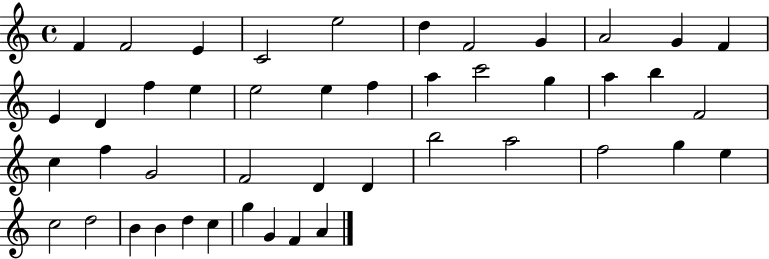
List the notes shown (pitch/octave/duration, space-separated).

F4/q F4/h E4/q C4/h E5/h D5/q F4/h G4/q A4/h G4/q F4/q E4/q D4/q F5/q E5/q E5/h E5/q F5/q A5/q C6/h G5/q A5/q B5/q F4/h C5/q F5/q G4/h F4/h D4/q D4/q B5/h A5/h F5/h G5/q E5/q C5/h D5/h B4/q B4/q D5/q C5/q G5/q G4/q F4/q A4/q